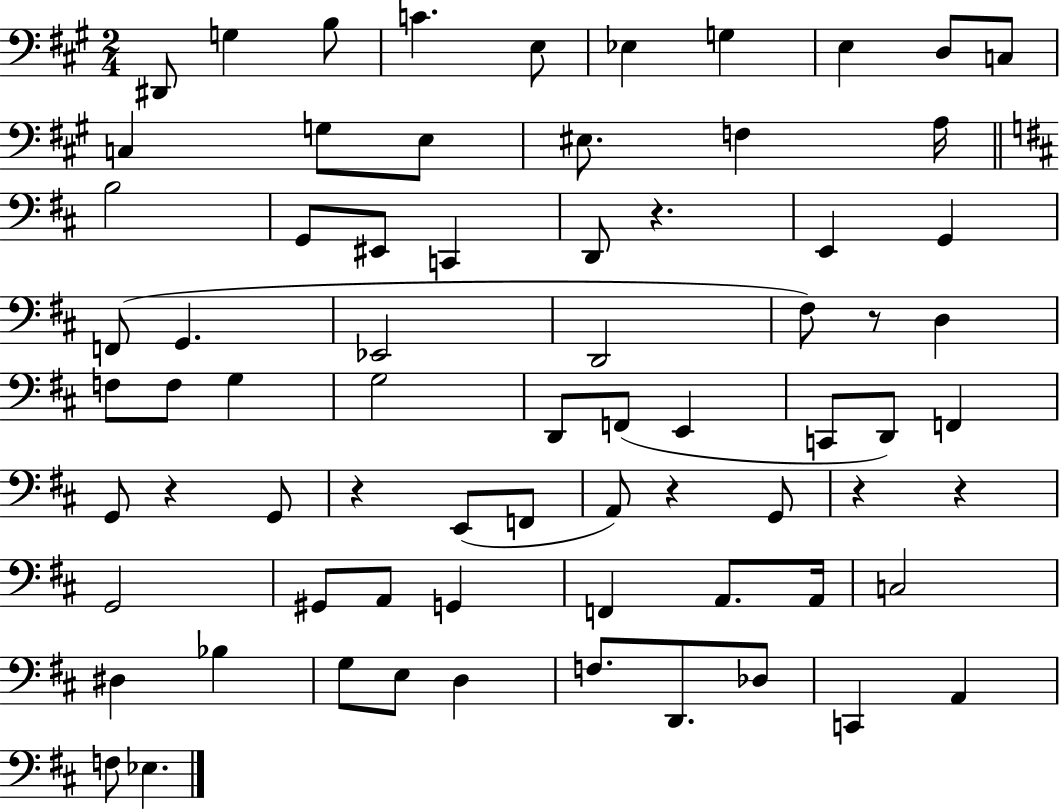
D#2/e G3/q B3/e C4/q. E3/e Eb3/q G3/q E3/q D3/e C3/e C3/q G3/e E3/e E#3/e. F3/q A3/s B3/h G2/e E#2/e C2/q D2/e R/q. E2/q G2/q F2/e G2/q. Eb2/h D2/h F#3/e R/e D3/q F3/e F3/e G3/q G3/h D2/e F2/e E2/q C2/e D2/e F2/q G2/e R/q G2/e R/q E2/e F2/e A2/e R/q G2/e R/q R/q G2/h G#2/e A2/e G2/q F2/q A2/e. A2/s C3/h D#3/q Bb3/q G3/e E3/e D3/q F3/e. D2/e. Db3/e C2/q A2/q F3/e Eb3/q.